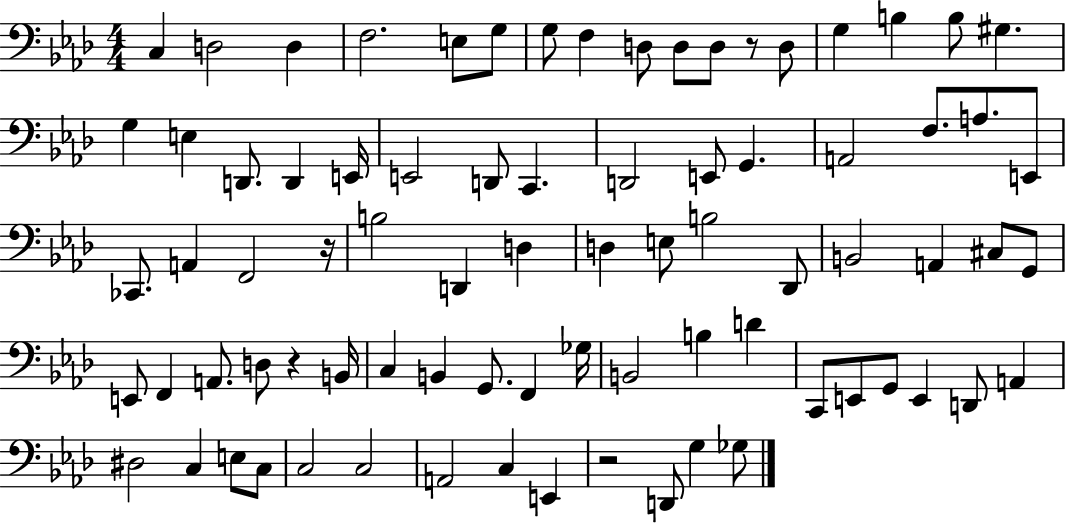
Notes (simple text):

C3/q D3/h D3/q F3/h. E3/e G3/e G3/e F3/q D3/e D3/e D3/e R/e D3/e G3/q B3/q B3/e G#3/q. G3/q E3/q D2/e. D2/q E2/s E2/h D2/e C2/q. D2/h E2/e G2/q. A2/h F3/e. A3/e. E2/e Cb2/e. A2/q F2/h R/s B3/h D2/q D3/q D3/q E3/e B3/h Db2/e B2/h A2/q C#3/e G2/e E2/e F2/q A2/e. D3/e R/q B2/s C3/q B2/q G2/e. F2/q Gb3/s B2/h B3/q D4/q C2/e E2/e G2/e E2/q D2/e A2/q D#3/h C3/q E3/e C3/e C3/h C3/h A2/h C3/q E2/q R/h D2/e G3/q Gb3/e